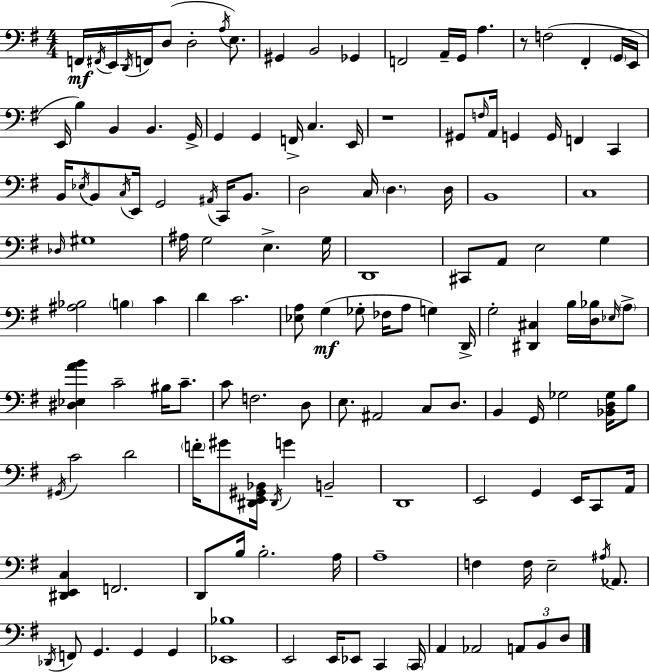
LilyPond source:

{
  \clef bass
  \numericTimeSignature
  \time 4/4
  \key e \minor
  f,16\mf \acciaccatura { fis,16 } e,16 \acciaccatura { d,16 } f,16 d8( d2-. \acciaccatura { a16 }) e8. | gis,4 b,2 ges,4 | f,2 a,16-- g,16 a4. | r8 f2( fis,4-. \parenthesize g,16 e,16 | \break e,16 b4) b,4 b,4. g,16-> | g,4 g,4 f,16-> c4. e,16 | r1 | gis,8 \grace { f16 } a,16 g,4 g,16 f,4 c,4 | \break b,16 \acciaccatura { ees16 } b,8 \acciaccatura { c16 } e,16 g,2 \acciaccatura { ais,16 } c,16 b,8. | d2 c16 \parenthesize d4. d16 | b,1 | c1 | \break \grace { des16 } gis1 | ais16 g2 e4.-> g16 | d,1 | cis,8 a,8 e2 g4 | \break <ais bes>2 \parenthesize b4 c'4 | d'4 c'2. | <ees a>8 g4(\mf ges8-. fes16 a8 g4) d,16-> | g2-. <dis, cis>4 b16 <d bes>16 \grace { ees16 } \parenthesize a8-> | \break <dis ees a' b'>4 c'2-- bis16 c'8.-- | c'8 f2. d8 | e8. ais,2 c8 d8. | b,4 g,16 ges2 <bes, d ges>16 b8 | \break \acciaccatura { gis,16 } c'2 d'2 | \parenthesize f'16-. gis'8 <dis, e, gis, bes,>16 \acciaccatura { dis,16 } g'4 b,2-- | d,1 | e,2 g,4 e,16 c,8 a,16 | \break <dis, e, c>4 f,2. | d,8 b16 b2.-. a16 | a1-- | f4 f16 e2-- \acciaccatura { ais16 } aes,8. | \break \acciaccatura { des,16 } f,8 g,4. g,4 g,4 | <ees, bes>1 | e,2 e,16 ees,8 c,4 \parenthesize c,16 | a,4 aes,2 \tuplet 3/2 { a,8 b,8 d8 } | \break \bar "|."
}